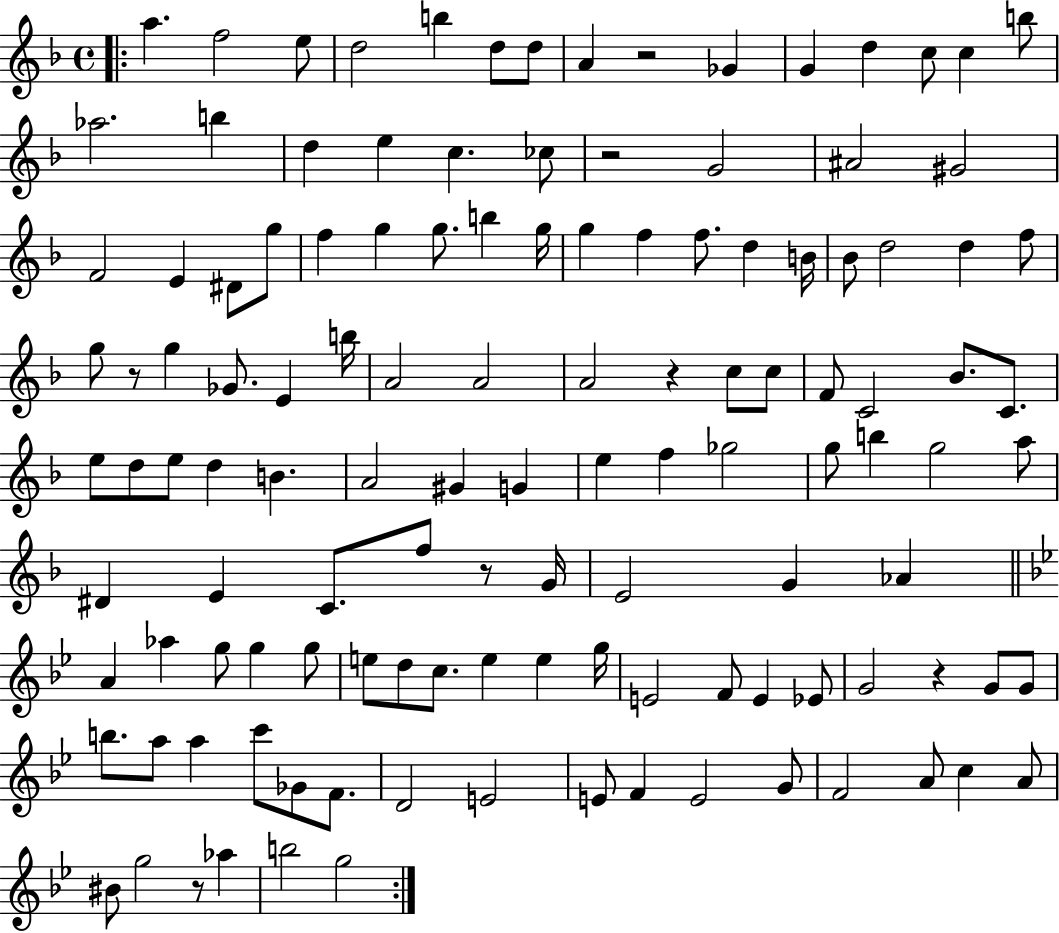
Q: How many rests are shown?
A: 7